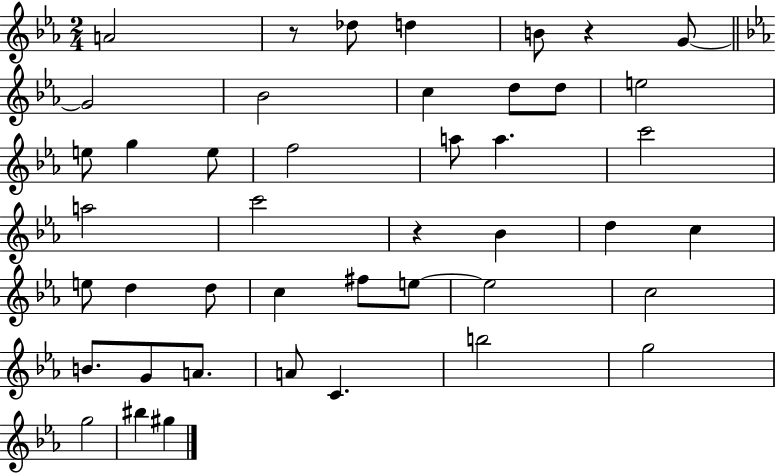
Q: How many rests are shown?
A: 3